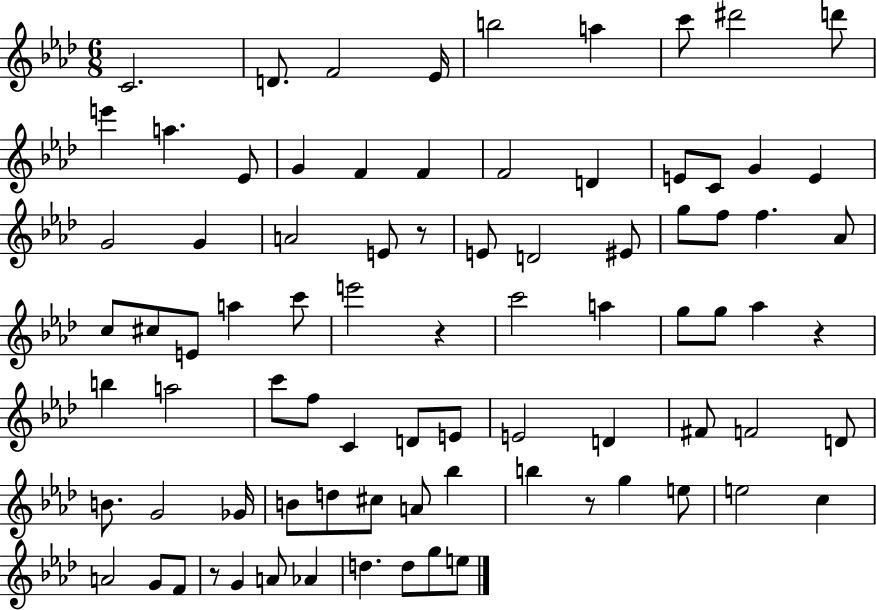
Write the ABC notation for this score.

X:1
T:
M:6/8
L:1/8
K:Ab
C6 | =D3/2 F4 E/2 | =b4 =a2 | c' ^d'4 =d' |
=e'2 =a3 _E | G2 F2 F2 | F4 =D2 | =E C G2 =E2 |
G4 G2 | =A4 =E z | =E =D4 ^E | g f f3 A |
c ^c =E =a2 =c' | =e'4 z2 | c'4 =a2 | g g a2 z2 |
=b2 =a4 | c' f C2 =D =E | =E4 =D2 | ^F =F4 =D |
=B3/2 G4 _G/2 | =B =d ^c =A _b2 | =b2 z g2 =e | =e4 c2 |
=A4 G F | z G2 =A _A2 | =d3 =d g =e |]